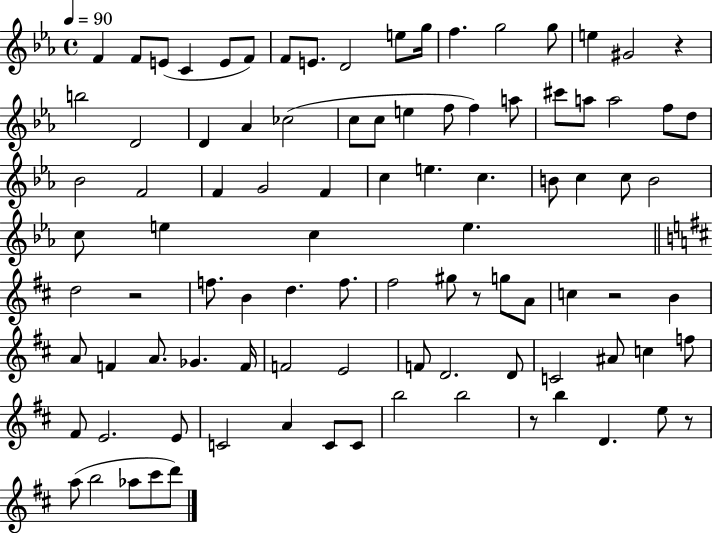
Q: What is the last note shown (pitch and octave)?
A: D6